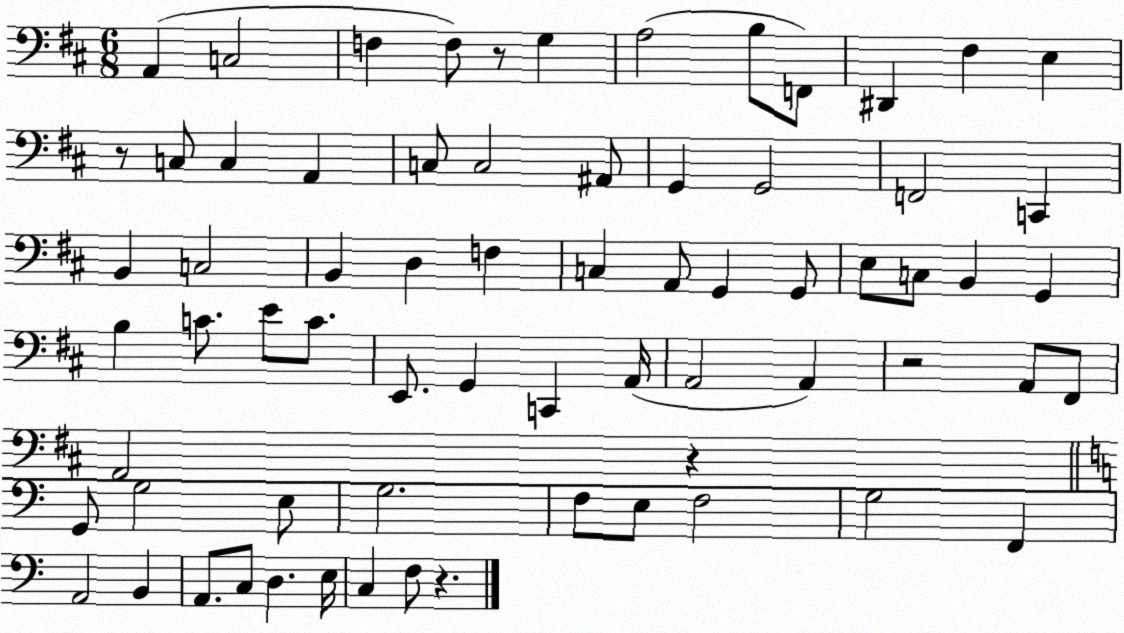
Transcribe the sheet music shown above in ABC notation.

X:1
T:
M:6/8
L:1/8
K:D clef=bass
(A,,2 =C,4 | =F,2 =F,) z G,2 | (A,4 B, =F,,) | ^D,,2 F,2 E,2 |
z =C, =C,2 A,,2 | =C, =C,4 ^A,, | G,,2 G,,4 | =F,,4 =C,,2 |
B,,2 =C,4 | B,,2 D,2 =F,2 | =C,2 A,, G,,2 G,, | E, =C, B,,2 G,,2 |
B,2 =C3/2 E =C3/2 | E,,3/2 G,,2 =C,,2 (A,,/2 | A,,4 A,,2) | z4 A,, F,, |
A,,4 z2 ||
K:C clef=bass
G,, G,4 E, | G,6 | F, E, F,4 | G,4 F,,2 |
A,,4 B,,2 | A,,3/2 C, D,3 E,/2 | C,2 F, z3 |]